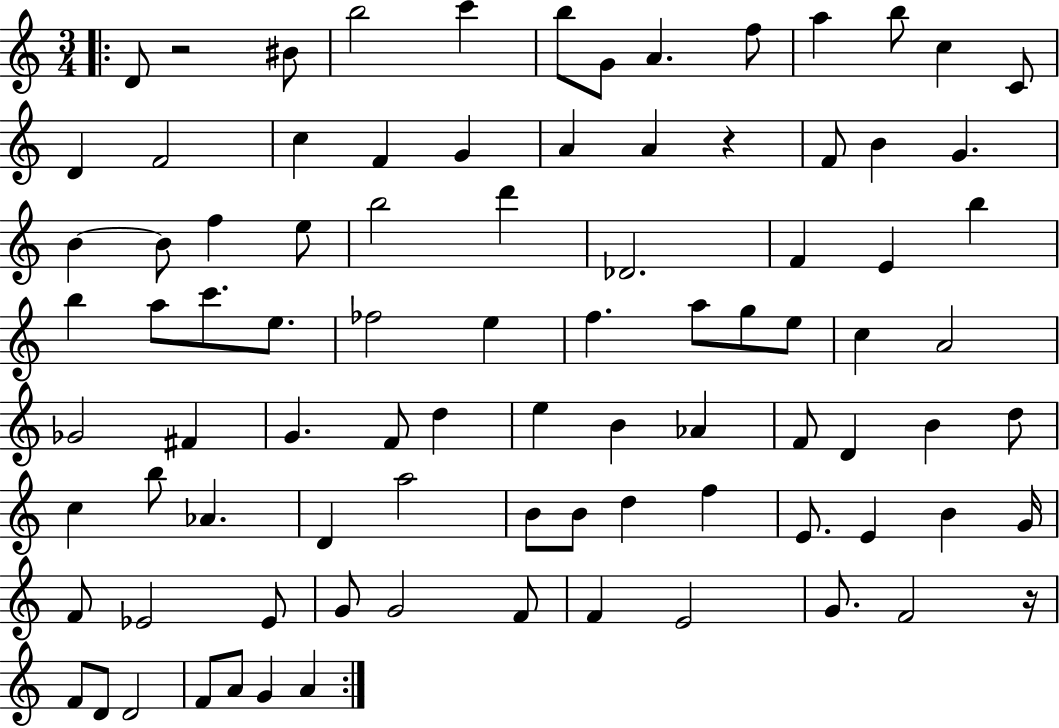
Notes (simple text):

D4/e R/h B#4/e B5/h C6/q B5/e G4/e A4/q. F5/e A5/q B5/e C5/q C4/e D4/q F4/h C5/q F4/q G4/q A4/q A4/q R/q F4/e B4/q G4/q. B4/q B4/e F5/q E5/e B5/h D6/q Db4/h. F4/q E4/q B5/q B5/q A5/e C6/e. E5/e. Fb5/h E5/q F5/q. A5/e G5/e E5/e C5/q A4/h Gb4/h F#4/q G4/q. F4/e D5/q E5/q B4/q Ab4/q F4/e D4/q B4/q D5/e C5/q B5/e Ab4/q. D4/q A5/h B4/e B4/e D5/q F5/q E4/e. E4/q B4/q G4/s F4/e Eb4/h Eb4/e G4/e G4/h F4/e F4/q E4/h G4/e. F4/h R/s F4/e D4/e D4/h F4/e A4/e G4/q A4/q